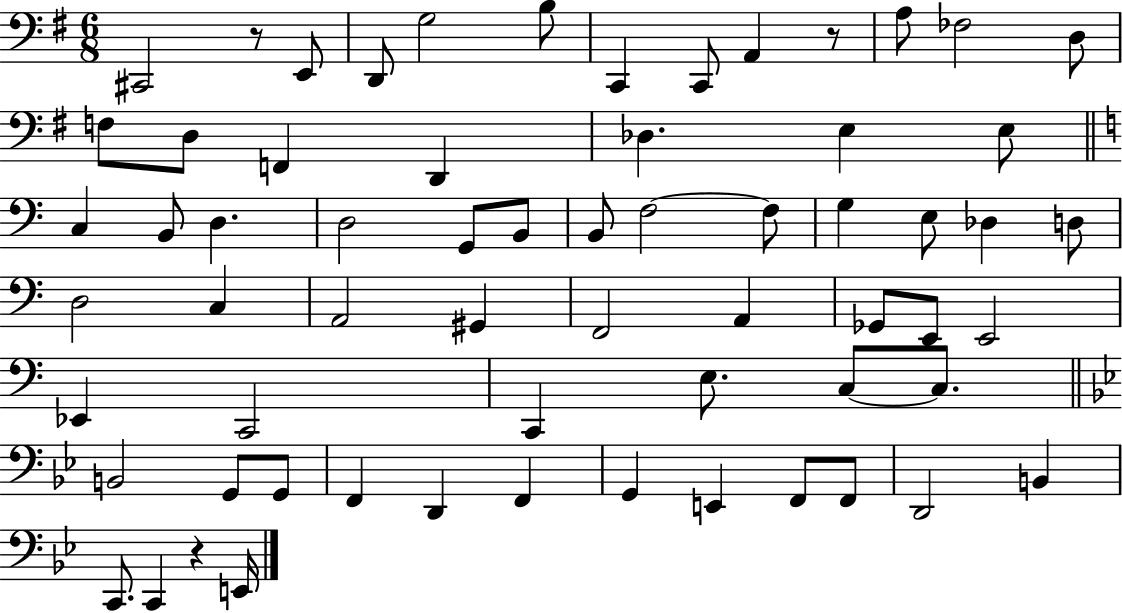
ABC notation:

X:1
T:
M:6/8
L:1/8
K:G clef=bass
^C,,4 z E,, | D,, G,4 B, | C,,2 C,, A,,2 z | A, _F,4 D, |
=F, D, =F,,2 D,,2 | _D,3 E,2 E, ||
K:C clef=bass
C,2 B,, D,3 | D,4 G,, B,, | B,, F,4- F, | G,2 E, _D,2 =D, |
D,4 C,2 | A,,4 ^G,,2 | F,,4 A,,2 | _G,, E,, E,,4 |
_E,,2 C,,4 | C,,2 E,3/2 C,- C,3/2 ||
K:Bb clef=bass
=B,,4 G,, G,, | F,,2 D,,2 F,,2 | G,,2 =E,,2 F,, F,, | D,,4 =B,,2 |
C,,3/2 C,,2 z2 =E,,/2 |]